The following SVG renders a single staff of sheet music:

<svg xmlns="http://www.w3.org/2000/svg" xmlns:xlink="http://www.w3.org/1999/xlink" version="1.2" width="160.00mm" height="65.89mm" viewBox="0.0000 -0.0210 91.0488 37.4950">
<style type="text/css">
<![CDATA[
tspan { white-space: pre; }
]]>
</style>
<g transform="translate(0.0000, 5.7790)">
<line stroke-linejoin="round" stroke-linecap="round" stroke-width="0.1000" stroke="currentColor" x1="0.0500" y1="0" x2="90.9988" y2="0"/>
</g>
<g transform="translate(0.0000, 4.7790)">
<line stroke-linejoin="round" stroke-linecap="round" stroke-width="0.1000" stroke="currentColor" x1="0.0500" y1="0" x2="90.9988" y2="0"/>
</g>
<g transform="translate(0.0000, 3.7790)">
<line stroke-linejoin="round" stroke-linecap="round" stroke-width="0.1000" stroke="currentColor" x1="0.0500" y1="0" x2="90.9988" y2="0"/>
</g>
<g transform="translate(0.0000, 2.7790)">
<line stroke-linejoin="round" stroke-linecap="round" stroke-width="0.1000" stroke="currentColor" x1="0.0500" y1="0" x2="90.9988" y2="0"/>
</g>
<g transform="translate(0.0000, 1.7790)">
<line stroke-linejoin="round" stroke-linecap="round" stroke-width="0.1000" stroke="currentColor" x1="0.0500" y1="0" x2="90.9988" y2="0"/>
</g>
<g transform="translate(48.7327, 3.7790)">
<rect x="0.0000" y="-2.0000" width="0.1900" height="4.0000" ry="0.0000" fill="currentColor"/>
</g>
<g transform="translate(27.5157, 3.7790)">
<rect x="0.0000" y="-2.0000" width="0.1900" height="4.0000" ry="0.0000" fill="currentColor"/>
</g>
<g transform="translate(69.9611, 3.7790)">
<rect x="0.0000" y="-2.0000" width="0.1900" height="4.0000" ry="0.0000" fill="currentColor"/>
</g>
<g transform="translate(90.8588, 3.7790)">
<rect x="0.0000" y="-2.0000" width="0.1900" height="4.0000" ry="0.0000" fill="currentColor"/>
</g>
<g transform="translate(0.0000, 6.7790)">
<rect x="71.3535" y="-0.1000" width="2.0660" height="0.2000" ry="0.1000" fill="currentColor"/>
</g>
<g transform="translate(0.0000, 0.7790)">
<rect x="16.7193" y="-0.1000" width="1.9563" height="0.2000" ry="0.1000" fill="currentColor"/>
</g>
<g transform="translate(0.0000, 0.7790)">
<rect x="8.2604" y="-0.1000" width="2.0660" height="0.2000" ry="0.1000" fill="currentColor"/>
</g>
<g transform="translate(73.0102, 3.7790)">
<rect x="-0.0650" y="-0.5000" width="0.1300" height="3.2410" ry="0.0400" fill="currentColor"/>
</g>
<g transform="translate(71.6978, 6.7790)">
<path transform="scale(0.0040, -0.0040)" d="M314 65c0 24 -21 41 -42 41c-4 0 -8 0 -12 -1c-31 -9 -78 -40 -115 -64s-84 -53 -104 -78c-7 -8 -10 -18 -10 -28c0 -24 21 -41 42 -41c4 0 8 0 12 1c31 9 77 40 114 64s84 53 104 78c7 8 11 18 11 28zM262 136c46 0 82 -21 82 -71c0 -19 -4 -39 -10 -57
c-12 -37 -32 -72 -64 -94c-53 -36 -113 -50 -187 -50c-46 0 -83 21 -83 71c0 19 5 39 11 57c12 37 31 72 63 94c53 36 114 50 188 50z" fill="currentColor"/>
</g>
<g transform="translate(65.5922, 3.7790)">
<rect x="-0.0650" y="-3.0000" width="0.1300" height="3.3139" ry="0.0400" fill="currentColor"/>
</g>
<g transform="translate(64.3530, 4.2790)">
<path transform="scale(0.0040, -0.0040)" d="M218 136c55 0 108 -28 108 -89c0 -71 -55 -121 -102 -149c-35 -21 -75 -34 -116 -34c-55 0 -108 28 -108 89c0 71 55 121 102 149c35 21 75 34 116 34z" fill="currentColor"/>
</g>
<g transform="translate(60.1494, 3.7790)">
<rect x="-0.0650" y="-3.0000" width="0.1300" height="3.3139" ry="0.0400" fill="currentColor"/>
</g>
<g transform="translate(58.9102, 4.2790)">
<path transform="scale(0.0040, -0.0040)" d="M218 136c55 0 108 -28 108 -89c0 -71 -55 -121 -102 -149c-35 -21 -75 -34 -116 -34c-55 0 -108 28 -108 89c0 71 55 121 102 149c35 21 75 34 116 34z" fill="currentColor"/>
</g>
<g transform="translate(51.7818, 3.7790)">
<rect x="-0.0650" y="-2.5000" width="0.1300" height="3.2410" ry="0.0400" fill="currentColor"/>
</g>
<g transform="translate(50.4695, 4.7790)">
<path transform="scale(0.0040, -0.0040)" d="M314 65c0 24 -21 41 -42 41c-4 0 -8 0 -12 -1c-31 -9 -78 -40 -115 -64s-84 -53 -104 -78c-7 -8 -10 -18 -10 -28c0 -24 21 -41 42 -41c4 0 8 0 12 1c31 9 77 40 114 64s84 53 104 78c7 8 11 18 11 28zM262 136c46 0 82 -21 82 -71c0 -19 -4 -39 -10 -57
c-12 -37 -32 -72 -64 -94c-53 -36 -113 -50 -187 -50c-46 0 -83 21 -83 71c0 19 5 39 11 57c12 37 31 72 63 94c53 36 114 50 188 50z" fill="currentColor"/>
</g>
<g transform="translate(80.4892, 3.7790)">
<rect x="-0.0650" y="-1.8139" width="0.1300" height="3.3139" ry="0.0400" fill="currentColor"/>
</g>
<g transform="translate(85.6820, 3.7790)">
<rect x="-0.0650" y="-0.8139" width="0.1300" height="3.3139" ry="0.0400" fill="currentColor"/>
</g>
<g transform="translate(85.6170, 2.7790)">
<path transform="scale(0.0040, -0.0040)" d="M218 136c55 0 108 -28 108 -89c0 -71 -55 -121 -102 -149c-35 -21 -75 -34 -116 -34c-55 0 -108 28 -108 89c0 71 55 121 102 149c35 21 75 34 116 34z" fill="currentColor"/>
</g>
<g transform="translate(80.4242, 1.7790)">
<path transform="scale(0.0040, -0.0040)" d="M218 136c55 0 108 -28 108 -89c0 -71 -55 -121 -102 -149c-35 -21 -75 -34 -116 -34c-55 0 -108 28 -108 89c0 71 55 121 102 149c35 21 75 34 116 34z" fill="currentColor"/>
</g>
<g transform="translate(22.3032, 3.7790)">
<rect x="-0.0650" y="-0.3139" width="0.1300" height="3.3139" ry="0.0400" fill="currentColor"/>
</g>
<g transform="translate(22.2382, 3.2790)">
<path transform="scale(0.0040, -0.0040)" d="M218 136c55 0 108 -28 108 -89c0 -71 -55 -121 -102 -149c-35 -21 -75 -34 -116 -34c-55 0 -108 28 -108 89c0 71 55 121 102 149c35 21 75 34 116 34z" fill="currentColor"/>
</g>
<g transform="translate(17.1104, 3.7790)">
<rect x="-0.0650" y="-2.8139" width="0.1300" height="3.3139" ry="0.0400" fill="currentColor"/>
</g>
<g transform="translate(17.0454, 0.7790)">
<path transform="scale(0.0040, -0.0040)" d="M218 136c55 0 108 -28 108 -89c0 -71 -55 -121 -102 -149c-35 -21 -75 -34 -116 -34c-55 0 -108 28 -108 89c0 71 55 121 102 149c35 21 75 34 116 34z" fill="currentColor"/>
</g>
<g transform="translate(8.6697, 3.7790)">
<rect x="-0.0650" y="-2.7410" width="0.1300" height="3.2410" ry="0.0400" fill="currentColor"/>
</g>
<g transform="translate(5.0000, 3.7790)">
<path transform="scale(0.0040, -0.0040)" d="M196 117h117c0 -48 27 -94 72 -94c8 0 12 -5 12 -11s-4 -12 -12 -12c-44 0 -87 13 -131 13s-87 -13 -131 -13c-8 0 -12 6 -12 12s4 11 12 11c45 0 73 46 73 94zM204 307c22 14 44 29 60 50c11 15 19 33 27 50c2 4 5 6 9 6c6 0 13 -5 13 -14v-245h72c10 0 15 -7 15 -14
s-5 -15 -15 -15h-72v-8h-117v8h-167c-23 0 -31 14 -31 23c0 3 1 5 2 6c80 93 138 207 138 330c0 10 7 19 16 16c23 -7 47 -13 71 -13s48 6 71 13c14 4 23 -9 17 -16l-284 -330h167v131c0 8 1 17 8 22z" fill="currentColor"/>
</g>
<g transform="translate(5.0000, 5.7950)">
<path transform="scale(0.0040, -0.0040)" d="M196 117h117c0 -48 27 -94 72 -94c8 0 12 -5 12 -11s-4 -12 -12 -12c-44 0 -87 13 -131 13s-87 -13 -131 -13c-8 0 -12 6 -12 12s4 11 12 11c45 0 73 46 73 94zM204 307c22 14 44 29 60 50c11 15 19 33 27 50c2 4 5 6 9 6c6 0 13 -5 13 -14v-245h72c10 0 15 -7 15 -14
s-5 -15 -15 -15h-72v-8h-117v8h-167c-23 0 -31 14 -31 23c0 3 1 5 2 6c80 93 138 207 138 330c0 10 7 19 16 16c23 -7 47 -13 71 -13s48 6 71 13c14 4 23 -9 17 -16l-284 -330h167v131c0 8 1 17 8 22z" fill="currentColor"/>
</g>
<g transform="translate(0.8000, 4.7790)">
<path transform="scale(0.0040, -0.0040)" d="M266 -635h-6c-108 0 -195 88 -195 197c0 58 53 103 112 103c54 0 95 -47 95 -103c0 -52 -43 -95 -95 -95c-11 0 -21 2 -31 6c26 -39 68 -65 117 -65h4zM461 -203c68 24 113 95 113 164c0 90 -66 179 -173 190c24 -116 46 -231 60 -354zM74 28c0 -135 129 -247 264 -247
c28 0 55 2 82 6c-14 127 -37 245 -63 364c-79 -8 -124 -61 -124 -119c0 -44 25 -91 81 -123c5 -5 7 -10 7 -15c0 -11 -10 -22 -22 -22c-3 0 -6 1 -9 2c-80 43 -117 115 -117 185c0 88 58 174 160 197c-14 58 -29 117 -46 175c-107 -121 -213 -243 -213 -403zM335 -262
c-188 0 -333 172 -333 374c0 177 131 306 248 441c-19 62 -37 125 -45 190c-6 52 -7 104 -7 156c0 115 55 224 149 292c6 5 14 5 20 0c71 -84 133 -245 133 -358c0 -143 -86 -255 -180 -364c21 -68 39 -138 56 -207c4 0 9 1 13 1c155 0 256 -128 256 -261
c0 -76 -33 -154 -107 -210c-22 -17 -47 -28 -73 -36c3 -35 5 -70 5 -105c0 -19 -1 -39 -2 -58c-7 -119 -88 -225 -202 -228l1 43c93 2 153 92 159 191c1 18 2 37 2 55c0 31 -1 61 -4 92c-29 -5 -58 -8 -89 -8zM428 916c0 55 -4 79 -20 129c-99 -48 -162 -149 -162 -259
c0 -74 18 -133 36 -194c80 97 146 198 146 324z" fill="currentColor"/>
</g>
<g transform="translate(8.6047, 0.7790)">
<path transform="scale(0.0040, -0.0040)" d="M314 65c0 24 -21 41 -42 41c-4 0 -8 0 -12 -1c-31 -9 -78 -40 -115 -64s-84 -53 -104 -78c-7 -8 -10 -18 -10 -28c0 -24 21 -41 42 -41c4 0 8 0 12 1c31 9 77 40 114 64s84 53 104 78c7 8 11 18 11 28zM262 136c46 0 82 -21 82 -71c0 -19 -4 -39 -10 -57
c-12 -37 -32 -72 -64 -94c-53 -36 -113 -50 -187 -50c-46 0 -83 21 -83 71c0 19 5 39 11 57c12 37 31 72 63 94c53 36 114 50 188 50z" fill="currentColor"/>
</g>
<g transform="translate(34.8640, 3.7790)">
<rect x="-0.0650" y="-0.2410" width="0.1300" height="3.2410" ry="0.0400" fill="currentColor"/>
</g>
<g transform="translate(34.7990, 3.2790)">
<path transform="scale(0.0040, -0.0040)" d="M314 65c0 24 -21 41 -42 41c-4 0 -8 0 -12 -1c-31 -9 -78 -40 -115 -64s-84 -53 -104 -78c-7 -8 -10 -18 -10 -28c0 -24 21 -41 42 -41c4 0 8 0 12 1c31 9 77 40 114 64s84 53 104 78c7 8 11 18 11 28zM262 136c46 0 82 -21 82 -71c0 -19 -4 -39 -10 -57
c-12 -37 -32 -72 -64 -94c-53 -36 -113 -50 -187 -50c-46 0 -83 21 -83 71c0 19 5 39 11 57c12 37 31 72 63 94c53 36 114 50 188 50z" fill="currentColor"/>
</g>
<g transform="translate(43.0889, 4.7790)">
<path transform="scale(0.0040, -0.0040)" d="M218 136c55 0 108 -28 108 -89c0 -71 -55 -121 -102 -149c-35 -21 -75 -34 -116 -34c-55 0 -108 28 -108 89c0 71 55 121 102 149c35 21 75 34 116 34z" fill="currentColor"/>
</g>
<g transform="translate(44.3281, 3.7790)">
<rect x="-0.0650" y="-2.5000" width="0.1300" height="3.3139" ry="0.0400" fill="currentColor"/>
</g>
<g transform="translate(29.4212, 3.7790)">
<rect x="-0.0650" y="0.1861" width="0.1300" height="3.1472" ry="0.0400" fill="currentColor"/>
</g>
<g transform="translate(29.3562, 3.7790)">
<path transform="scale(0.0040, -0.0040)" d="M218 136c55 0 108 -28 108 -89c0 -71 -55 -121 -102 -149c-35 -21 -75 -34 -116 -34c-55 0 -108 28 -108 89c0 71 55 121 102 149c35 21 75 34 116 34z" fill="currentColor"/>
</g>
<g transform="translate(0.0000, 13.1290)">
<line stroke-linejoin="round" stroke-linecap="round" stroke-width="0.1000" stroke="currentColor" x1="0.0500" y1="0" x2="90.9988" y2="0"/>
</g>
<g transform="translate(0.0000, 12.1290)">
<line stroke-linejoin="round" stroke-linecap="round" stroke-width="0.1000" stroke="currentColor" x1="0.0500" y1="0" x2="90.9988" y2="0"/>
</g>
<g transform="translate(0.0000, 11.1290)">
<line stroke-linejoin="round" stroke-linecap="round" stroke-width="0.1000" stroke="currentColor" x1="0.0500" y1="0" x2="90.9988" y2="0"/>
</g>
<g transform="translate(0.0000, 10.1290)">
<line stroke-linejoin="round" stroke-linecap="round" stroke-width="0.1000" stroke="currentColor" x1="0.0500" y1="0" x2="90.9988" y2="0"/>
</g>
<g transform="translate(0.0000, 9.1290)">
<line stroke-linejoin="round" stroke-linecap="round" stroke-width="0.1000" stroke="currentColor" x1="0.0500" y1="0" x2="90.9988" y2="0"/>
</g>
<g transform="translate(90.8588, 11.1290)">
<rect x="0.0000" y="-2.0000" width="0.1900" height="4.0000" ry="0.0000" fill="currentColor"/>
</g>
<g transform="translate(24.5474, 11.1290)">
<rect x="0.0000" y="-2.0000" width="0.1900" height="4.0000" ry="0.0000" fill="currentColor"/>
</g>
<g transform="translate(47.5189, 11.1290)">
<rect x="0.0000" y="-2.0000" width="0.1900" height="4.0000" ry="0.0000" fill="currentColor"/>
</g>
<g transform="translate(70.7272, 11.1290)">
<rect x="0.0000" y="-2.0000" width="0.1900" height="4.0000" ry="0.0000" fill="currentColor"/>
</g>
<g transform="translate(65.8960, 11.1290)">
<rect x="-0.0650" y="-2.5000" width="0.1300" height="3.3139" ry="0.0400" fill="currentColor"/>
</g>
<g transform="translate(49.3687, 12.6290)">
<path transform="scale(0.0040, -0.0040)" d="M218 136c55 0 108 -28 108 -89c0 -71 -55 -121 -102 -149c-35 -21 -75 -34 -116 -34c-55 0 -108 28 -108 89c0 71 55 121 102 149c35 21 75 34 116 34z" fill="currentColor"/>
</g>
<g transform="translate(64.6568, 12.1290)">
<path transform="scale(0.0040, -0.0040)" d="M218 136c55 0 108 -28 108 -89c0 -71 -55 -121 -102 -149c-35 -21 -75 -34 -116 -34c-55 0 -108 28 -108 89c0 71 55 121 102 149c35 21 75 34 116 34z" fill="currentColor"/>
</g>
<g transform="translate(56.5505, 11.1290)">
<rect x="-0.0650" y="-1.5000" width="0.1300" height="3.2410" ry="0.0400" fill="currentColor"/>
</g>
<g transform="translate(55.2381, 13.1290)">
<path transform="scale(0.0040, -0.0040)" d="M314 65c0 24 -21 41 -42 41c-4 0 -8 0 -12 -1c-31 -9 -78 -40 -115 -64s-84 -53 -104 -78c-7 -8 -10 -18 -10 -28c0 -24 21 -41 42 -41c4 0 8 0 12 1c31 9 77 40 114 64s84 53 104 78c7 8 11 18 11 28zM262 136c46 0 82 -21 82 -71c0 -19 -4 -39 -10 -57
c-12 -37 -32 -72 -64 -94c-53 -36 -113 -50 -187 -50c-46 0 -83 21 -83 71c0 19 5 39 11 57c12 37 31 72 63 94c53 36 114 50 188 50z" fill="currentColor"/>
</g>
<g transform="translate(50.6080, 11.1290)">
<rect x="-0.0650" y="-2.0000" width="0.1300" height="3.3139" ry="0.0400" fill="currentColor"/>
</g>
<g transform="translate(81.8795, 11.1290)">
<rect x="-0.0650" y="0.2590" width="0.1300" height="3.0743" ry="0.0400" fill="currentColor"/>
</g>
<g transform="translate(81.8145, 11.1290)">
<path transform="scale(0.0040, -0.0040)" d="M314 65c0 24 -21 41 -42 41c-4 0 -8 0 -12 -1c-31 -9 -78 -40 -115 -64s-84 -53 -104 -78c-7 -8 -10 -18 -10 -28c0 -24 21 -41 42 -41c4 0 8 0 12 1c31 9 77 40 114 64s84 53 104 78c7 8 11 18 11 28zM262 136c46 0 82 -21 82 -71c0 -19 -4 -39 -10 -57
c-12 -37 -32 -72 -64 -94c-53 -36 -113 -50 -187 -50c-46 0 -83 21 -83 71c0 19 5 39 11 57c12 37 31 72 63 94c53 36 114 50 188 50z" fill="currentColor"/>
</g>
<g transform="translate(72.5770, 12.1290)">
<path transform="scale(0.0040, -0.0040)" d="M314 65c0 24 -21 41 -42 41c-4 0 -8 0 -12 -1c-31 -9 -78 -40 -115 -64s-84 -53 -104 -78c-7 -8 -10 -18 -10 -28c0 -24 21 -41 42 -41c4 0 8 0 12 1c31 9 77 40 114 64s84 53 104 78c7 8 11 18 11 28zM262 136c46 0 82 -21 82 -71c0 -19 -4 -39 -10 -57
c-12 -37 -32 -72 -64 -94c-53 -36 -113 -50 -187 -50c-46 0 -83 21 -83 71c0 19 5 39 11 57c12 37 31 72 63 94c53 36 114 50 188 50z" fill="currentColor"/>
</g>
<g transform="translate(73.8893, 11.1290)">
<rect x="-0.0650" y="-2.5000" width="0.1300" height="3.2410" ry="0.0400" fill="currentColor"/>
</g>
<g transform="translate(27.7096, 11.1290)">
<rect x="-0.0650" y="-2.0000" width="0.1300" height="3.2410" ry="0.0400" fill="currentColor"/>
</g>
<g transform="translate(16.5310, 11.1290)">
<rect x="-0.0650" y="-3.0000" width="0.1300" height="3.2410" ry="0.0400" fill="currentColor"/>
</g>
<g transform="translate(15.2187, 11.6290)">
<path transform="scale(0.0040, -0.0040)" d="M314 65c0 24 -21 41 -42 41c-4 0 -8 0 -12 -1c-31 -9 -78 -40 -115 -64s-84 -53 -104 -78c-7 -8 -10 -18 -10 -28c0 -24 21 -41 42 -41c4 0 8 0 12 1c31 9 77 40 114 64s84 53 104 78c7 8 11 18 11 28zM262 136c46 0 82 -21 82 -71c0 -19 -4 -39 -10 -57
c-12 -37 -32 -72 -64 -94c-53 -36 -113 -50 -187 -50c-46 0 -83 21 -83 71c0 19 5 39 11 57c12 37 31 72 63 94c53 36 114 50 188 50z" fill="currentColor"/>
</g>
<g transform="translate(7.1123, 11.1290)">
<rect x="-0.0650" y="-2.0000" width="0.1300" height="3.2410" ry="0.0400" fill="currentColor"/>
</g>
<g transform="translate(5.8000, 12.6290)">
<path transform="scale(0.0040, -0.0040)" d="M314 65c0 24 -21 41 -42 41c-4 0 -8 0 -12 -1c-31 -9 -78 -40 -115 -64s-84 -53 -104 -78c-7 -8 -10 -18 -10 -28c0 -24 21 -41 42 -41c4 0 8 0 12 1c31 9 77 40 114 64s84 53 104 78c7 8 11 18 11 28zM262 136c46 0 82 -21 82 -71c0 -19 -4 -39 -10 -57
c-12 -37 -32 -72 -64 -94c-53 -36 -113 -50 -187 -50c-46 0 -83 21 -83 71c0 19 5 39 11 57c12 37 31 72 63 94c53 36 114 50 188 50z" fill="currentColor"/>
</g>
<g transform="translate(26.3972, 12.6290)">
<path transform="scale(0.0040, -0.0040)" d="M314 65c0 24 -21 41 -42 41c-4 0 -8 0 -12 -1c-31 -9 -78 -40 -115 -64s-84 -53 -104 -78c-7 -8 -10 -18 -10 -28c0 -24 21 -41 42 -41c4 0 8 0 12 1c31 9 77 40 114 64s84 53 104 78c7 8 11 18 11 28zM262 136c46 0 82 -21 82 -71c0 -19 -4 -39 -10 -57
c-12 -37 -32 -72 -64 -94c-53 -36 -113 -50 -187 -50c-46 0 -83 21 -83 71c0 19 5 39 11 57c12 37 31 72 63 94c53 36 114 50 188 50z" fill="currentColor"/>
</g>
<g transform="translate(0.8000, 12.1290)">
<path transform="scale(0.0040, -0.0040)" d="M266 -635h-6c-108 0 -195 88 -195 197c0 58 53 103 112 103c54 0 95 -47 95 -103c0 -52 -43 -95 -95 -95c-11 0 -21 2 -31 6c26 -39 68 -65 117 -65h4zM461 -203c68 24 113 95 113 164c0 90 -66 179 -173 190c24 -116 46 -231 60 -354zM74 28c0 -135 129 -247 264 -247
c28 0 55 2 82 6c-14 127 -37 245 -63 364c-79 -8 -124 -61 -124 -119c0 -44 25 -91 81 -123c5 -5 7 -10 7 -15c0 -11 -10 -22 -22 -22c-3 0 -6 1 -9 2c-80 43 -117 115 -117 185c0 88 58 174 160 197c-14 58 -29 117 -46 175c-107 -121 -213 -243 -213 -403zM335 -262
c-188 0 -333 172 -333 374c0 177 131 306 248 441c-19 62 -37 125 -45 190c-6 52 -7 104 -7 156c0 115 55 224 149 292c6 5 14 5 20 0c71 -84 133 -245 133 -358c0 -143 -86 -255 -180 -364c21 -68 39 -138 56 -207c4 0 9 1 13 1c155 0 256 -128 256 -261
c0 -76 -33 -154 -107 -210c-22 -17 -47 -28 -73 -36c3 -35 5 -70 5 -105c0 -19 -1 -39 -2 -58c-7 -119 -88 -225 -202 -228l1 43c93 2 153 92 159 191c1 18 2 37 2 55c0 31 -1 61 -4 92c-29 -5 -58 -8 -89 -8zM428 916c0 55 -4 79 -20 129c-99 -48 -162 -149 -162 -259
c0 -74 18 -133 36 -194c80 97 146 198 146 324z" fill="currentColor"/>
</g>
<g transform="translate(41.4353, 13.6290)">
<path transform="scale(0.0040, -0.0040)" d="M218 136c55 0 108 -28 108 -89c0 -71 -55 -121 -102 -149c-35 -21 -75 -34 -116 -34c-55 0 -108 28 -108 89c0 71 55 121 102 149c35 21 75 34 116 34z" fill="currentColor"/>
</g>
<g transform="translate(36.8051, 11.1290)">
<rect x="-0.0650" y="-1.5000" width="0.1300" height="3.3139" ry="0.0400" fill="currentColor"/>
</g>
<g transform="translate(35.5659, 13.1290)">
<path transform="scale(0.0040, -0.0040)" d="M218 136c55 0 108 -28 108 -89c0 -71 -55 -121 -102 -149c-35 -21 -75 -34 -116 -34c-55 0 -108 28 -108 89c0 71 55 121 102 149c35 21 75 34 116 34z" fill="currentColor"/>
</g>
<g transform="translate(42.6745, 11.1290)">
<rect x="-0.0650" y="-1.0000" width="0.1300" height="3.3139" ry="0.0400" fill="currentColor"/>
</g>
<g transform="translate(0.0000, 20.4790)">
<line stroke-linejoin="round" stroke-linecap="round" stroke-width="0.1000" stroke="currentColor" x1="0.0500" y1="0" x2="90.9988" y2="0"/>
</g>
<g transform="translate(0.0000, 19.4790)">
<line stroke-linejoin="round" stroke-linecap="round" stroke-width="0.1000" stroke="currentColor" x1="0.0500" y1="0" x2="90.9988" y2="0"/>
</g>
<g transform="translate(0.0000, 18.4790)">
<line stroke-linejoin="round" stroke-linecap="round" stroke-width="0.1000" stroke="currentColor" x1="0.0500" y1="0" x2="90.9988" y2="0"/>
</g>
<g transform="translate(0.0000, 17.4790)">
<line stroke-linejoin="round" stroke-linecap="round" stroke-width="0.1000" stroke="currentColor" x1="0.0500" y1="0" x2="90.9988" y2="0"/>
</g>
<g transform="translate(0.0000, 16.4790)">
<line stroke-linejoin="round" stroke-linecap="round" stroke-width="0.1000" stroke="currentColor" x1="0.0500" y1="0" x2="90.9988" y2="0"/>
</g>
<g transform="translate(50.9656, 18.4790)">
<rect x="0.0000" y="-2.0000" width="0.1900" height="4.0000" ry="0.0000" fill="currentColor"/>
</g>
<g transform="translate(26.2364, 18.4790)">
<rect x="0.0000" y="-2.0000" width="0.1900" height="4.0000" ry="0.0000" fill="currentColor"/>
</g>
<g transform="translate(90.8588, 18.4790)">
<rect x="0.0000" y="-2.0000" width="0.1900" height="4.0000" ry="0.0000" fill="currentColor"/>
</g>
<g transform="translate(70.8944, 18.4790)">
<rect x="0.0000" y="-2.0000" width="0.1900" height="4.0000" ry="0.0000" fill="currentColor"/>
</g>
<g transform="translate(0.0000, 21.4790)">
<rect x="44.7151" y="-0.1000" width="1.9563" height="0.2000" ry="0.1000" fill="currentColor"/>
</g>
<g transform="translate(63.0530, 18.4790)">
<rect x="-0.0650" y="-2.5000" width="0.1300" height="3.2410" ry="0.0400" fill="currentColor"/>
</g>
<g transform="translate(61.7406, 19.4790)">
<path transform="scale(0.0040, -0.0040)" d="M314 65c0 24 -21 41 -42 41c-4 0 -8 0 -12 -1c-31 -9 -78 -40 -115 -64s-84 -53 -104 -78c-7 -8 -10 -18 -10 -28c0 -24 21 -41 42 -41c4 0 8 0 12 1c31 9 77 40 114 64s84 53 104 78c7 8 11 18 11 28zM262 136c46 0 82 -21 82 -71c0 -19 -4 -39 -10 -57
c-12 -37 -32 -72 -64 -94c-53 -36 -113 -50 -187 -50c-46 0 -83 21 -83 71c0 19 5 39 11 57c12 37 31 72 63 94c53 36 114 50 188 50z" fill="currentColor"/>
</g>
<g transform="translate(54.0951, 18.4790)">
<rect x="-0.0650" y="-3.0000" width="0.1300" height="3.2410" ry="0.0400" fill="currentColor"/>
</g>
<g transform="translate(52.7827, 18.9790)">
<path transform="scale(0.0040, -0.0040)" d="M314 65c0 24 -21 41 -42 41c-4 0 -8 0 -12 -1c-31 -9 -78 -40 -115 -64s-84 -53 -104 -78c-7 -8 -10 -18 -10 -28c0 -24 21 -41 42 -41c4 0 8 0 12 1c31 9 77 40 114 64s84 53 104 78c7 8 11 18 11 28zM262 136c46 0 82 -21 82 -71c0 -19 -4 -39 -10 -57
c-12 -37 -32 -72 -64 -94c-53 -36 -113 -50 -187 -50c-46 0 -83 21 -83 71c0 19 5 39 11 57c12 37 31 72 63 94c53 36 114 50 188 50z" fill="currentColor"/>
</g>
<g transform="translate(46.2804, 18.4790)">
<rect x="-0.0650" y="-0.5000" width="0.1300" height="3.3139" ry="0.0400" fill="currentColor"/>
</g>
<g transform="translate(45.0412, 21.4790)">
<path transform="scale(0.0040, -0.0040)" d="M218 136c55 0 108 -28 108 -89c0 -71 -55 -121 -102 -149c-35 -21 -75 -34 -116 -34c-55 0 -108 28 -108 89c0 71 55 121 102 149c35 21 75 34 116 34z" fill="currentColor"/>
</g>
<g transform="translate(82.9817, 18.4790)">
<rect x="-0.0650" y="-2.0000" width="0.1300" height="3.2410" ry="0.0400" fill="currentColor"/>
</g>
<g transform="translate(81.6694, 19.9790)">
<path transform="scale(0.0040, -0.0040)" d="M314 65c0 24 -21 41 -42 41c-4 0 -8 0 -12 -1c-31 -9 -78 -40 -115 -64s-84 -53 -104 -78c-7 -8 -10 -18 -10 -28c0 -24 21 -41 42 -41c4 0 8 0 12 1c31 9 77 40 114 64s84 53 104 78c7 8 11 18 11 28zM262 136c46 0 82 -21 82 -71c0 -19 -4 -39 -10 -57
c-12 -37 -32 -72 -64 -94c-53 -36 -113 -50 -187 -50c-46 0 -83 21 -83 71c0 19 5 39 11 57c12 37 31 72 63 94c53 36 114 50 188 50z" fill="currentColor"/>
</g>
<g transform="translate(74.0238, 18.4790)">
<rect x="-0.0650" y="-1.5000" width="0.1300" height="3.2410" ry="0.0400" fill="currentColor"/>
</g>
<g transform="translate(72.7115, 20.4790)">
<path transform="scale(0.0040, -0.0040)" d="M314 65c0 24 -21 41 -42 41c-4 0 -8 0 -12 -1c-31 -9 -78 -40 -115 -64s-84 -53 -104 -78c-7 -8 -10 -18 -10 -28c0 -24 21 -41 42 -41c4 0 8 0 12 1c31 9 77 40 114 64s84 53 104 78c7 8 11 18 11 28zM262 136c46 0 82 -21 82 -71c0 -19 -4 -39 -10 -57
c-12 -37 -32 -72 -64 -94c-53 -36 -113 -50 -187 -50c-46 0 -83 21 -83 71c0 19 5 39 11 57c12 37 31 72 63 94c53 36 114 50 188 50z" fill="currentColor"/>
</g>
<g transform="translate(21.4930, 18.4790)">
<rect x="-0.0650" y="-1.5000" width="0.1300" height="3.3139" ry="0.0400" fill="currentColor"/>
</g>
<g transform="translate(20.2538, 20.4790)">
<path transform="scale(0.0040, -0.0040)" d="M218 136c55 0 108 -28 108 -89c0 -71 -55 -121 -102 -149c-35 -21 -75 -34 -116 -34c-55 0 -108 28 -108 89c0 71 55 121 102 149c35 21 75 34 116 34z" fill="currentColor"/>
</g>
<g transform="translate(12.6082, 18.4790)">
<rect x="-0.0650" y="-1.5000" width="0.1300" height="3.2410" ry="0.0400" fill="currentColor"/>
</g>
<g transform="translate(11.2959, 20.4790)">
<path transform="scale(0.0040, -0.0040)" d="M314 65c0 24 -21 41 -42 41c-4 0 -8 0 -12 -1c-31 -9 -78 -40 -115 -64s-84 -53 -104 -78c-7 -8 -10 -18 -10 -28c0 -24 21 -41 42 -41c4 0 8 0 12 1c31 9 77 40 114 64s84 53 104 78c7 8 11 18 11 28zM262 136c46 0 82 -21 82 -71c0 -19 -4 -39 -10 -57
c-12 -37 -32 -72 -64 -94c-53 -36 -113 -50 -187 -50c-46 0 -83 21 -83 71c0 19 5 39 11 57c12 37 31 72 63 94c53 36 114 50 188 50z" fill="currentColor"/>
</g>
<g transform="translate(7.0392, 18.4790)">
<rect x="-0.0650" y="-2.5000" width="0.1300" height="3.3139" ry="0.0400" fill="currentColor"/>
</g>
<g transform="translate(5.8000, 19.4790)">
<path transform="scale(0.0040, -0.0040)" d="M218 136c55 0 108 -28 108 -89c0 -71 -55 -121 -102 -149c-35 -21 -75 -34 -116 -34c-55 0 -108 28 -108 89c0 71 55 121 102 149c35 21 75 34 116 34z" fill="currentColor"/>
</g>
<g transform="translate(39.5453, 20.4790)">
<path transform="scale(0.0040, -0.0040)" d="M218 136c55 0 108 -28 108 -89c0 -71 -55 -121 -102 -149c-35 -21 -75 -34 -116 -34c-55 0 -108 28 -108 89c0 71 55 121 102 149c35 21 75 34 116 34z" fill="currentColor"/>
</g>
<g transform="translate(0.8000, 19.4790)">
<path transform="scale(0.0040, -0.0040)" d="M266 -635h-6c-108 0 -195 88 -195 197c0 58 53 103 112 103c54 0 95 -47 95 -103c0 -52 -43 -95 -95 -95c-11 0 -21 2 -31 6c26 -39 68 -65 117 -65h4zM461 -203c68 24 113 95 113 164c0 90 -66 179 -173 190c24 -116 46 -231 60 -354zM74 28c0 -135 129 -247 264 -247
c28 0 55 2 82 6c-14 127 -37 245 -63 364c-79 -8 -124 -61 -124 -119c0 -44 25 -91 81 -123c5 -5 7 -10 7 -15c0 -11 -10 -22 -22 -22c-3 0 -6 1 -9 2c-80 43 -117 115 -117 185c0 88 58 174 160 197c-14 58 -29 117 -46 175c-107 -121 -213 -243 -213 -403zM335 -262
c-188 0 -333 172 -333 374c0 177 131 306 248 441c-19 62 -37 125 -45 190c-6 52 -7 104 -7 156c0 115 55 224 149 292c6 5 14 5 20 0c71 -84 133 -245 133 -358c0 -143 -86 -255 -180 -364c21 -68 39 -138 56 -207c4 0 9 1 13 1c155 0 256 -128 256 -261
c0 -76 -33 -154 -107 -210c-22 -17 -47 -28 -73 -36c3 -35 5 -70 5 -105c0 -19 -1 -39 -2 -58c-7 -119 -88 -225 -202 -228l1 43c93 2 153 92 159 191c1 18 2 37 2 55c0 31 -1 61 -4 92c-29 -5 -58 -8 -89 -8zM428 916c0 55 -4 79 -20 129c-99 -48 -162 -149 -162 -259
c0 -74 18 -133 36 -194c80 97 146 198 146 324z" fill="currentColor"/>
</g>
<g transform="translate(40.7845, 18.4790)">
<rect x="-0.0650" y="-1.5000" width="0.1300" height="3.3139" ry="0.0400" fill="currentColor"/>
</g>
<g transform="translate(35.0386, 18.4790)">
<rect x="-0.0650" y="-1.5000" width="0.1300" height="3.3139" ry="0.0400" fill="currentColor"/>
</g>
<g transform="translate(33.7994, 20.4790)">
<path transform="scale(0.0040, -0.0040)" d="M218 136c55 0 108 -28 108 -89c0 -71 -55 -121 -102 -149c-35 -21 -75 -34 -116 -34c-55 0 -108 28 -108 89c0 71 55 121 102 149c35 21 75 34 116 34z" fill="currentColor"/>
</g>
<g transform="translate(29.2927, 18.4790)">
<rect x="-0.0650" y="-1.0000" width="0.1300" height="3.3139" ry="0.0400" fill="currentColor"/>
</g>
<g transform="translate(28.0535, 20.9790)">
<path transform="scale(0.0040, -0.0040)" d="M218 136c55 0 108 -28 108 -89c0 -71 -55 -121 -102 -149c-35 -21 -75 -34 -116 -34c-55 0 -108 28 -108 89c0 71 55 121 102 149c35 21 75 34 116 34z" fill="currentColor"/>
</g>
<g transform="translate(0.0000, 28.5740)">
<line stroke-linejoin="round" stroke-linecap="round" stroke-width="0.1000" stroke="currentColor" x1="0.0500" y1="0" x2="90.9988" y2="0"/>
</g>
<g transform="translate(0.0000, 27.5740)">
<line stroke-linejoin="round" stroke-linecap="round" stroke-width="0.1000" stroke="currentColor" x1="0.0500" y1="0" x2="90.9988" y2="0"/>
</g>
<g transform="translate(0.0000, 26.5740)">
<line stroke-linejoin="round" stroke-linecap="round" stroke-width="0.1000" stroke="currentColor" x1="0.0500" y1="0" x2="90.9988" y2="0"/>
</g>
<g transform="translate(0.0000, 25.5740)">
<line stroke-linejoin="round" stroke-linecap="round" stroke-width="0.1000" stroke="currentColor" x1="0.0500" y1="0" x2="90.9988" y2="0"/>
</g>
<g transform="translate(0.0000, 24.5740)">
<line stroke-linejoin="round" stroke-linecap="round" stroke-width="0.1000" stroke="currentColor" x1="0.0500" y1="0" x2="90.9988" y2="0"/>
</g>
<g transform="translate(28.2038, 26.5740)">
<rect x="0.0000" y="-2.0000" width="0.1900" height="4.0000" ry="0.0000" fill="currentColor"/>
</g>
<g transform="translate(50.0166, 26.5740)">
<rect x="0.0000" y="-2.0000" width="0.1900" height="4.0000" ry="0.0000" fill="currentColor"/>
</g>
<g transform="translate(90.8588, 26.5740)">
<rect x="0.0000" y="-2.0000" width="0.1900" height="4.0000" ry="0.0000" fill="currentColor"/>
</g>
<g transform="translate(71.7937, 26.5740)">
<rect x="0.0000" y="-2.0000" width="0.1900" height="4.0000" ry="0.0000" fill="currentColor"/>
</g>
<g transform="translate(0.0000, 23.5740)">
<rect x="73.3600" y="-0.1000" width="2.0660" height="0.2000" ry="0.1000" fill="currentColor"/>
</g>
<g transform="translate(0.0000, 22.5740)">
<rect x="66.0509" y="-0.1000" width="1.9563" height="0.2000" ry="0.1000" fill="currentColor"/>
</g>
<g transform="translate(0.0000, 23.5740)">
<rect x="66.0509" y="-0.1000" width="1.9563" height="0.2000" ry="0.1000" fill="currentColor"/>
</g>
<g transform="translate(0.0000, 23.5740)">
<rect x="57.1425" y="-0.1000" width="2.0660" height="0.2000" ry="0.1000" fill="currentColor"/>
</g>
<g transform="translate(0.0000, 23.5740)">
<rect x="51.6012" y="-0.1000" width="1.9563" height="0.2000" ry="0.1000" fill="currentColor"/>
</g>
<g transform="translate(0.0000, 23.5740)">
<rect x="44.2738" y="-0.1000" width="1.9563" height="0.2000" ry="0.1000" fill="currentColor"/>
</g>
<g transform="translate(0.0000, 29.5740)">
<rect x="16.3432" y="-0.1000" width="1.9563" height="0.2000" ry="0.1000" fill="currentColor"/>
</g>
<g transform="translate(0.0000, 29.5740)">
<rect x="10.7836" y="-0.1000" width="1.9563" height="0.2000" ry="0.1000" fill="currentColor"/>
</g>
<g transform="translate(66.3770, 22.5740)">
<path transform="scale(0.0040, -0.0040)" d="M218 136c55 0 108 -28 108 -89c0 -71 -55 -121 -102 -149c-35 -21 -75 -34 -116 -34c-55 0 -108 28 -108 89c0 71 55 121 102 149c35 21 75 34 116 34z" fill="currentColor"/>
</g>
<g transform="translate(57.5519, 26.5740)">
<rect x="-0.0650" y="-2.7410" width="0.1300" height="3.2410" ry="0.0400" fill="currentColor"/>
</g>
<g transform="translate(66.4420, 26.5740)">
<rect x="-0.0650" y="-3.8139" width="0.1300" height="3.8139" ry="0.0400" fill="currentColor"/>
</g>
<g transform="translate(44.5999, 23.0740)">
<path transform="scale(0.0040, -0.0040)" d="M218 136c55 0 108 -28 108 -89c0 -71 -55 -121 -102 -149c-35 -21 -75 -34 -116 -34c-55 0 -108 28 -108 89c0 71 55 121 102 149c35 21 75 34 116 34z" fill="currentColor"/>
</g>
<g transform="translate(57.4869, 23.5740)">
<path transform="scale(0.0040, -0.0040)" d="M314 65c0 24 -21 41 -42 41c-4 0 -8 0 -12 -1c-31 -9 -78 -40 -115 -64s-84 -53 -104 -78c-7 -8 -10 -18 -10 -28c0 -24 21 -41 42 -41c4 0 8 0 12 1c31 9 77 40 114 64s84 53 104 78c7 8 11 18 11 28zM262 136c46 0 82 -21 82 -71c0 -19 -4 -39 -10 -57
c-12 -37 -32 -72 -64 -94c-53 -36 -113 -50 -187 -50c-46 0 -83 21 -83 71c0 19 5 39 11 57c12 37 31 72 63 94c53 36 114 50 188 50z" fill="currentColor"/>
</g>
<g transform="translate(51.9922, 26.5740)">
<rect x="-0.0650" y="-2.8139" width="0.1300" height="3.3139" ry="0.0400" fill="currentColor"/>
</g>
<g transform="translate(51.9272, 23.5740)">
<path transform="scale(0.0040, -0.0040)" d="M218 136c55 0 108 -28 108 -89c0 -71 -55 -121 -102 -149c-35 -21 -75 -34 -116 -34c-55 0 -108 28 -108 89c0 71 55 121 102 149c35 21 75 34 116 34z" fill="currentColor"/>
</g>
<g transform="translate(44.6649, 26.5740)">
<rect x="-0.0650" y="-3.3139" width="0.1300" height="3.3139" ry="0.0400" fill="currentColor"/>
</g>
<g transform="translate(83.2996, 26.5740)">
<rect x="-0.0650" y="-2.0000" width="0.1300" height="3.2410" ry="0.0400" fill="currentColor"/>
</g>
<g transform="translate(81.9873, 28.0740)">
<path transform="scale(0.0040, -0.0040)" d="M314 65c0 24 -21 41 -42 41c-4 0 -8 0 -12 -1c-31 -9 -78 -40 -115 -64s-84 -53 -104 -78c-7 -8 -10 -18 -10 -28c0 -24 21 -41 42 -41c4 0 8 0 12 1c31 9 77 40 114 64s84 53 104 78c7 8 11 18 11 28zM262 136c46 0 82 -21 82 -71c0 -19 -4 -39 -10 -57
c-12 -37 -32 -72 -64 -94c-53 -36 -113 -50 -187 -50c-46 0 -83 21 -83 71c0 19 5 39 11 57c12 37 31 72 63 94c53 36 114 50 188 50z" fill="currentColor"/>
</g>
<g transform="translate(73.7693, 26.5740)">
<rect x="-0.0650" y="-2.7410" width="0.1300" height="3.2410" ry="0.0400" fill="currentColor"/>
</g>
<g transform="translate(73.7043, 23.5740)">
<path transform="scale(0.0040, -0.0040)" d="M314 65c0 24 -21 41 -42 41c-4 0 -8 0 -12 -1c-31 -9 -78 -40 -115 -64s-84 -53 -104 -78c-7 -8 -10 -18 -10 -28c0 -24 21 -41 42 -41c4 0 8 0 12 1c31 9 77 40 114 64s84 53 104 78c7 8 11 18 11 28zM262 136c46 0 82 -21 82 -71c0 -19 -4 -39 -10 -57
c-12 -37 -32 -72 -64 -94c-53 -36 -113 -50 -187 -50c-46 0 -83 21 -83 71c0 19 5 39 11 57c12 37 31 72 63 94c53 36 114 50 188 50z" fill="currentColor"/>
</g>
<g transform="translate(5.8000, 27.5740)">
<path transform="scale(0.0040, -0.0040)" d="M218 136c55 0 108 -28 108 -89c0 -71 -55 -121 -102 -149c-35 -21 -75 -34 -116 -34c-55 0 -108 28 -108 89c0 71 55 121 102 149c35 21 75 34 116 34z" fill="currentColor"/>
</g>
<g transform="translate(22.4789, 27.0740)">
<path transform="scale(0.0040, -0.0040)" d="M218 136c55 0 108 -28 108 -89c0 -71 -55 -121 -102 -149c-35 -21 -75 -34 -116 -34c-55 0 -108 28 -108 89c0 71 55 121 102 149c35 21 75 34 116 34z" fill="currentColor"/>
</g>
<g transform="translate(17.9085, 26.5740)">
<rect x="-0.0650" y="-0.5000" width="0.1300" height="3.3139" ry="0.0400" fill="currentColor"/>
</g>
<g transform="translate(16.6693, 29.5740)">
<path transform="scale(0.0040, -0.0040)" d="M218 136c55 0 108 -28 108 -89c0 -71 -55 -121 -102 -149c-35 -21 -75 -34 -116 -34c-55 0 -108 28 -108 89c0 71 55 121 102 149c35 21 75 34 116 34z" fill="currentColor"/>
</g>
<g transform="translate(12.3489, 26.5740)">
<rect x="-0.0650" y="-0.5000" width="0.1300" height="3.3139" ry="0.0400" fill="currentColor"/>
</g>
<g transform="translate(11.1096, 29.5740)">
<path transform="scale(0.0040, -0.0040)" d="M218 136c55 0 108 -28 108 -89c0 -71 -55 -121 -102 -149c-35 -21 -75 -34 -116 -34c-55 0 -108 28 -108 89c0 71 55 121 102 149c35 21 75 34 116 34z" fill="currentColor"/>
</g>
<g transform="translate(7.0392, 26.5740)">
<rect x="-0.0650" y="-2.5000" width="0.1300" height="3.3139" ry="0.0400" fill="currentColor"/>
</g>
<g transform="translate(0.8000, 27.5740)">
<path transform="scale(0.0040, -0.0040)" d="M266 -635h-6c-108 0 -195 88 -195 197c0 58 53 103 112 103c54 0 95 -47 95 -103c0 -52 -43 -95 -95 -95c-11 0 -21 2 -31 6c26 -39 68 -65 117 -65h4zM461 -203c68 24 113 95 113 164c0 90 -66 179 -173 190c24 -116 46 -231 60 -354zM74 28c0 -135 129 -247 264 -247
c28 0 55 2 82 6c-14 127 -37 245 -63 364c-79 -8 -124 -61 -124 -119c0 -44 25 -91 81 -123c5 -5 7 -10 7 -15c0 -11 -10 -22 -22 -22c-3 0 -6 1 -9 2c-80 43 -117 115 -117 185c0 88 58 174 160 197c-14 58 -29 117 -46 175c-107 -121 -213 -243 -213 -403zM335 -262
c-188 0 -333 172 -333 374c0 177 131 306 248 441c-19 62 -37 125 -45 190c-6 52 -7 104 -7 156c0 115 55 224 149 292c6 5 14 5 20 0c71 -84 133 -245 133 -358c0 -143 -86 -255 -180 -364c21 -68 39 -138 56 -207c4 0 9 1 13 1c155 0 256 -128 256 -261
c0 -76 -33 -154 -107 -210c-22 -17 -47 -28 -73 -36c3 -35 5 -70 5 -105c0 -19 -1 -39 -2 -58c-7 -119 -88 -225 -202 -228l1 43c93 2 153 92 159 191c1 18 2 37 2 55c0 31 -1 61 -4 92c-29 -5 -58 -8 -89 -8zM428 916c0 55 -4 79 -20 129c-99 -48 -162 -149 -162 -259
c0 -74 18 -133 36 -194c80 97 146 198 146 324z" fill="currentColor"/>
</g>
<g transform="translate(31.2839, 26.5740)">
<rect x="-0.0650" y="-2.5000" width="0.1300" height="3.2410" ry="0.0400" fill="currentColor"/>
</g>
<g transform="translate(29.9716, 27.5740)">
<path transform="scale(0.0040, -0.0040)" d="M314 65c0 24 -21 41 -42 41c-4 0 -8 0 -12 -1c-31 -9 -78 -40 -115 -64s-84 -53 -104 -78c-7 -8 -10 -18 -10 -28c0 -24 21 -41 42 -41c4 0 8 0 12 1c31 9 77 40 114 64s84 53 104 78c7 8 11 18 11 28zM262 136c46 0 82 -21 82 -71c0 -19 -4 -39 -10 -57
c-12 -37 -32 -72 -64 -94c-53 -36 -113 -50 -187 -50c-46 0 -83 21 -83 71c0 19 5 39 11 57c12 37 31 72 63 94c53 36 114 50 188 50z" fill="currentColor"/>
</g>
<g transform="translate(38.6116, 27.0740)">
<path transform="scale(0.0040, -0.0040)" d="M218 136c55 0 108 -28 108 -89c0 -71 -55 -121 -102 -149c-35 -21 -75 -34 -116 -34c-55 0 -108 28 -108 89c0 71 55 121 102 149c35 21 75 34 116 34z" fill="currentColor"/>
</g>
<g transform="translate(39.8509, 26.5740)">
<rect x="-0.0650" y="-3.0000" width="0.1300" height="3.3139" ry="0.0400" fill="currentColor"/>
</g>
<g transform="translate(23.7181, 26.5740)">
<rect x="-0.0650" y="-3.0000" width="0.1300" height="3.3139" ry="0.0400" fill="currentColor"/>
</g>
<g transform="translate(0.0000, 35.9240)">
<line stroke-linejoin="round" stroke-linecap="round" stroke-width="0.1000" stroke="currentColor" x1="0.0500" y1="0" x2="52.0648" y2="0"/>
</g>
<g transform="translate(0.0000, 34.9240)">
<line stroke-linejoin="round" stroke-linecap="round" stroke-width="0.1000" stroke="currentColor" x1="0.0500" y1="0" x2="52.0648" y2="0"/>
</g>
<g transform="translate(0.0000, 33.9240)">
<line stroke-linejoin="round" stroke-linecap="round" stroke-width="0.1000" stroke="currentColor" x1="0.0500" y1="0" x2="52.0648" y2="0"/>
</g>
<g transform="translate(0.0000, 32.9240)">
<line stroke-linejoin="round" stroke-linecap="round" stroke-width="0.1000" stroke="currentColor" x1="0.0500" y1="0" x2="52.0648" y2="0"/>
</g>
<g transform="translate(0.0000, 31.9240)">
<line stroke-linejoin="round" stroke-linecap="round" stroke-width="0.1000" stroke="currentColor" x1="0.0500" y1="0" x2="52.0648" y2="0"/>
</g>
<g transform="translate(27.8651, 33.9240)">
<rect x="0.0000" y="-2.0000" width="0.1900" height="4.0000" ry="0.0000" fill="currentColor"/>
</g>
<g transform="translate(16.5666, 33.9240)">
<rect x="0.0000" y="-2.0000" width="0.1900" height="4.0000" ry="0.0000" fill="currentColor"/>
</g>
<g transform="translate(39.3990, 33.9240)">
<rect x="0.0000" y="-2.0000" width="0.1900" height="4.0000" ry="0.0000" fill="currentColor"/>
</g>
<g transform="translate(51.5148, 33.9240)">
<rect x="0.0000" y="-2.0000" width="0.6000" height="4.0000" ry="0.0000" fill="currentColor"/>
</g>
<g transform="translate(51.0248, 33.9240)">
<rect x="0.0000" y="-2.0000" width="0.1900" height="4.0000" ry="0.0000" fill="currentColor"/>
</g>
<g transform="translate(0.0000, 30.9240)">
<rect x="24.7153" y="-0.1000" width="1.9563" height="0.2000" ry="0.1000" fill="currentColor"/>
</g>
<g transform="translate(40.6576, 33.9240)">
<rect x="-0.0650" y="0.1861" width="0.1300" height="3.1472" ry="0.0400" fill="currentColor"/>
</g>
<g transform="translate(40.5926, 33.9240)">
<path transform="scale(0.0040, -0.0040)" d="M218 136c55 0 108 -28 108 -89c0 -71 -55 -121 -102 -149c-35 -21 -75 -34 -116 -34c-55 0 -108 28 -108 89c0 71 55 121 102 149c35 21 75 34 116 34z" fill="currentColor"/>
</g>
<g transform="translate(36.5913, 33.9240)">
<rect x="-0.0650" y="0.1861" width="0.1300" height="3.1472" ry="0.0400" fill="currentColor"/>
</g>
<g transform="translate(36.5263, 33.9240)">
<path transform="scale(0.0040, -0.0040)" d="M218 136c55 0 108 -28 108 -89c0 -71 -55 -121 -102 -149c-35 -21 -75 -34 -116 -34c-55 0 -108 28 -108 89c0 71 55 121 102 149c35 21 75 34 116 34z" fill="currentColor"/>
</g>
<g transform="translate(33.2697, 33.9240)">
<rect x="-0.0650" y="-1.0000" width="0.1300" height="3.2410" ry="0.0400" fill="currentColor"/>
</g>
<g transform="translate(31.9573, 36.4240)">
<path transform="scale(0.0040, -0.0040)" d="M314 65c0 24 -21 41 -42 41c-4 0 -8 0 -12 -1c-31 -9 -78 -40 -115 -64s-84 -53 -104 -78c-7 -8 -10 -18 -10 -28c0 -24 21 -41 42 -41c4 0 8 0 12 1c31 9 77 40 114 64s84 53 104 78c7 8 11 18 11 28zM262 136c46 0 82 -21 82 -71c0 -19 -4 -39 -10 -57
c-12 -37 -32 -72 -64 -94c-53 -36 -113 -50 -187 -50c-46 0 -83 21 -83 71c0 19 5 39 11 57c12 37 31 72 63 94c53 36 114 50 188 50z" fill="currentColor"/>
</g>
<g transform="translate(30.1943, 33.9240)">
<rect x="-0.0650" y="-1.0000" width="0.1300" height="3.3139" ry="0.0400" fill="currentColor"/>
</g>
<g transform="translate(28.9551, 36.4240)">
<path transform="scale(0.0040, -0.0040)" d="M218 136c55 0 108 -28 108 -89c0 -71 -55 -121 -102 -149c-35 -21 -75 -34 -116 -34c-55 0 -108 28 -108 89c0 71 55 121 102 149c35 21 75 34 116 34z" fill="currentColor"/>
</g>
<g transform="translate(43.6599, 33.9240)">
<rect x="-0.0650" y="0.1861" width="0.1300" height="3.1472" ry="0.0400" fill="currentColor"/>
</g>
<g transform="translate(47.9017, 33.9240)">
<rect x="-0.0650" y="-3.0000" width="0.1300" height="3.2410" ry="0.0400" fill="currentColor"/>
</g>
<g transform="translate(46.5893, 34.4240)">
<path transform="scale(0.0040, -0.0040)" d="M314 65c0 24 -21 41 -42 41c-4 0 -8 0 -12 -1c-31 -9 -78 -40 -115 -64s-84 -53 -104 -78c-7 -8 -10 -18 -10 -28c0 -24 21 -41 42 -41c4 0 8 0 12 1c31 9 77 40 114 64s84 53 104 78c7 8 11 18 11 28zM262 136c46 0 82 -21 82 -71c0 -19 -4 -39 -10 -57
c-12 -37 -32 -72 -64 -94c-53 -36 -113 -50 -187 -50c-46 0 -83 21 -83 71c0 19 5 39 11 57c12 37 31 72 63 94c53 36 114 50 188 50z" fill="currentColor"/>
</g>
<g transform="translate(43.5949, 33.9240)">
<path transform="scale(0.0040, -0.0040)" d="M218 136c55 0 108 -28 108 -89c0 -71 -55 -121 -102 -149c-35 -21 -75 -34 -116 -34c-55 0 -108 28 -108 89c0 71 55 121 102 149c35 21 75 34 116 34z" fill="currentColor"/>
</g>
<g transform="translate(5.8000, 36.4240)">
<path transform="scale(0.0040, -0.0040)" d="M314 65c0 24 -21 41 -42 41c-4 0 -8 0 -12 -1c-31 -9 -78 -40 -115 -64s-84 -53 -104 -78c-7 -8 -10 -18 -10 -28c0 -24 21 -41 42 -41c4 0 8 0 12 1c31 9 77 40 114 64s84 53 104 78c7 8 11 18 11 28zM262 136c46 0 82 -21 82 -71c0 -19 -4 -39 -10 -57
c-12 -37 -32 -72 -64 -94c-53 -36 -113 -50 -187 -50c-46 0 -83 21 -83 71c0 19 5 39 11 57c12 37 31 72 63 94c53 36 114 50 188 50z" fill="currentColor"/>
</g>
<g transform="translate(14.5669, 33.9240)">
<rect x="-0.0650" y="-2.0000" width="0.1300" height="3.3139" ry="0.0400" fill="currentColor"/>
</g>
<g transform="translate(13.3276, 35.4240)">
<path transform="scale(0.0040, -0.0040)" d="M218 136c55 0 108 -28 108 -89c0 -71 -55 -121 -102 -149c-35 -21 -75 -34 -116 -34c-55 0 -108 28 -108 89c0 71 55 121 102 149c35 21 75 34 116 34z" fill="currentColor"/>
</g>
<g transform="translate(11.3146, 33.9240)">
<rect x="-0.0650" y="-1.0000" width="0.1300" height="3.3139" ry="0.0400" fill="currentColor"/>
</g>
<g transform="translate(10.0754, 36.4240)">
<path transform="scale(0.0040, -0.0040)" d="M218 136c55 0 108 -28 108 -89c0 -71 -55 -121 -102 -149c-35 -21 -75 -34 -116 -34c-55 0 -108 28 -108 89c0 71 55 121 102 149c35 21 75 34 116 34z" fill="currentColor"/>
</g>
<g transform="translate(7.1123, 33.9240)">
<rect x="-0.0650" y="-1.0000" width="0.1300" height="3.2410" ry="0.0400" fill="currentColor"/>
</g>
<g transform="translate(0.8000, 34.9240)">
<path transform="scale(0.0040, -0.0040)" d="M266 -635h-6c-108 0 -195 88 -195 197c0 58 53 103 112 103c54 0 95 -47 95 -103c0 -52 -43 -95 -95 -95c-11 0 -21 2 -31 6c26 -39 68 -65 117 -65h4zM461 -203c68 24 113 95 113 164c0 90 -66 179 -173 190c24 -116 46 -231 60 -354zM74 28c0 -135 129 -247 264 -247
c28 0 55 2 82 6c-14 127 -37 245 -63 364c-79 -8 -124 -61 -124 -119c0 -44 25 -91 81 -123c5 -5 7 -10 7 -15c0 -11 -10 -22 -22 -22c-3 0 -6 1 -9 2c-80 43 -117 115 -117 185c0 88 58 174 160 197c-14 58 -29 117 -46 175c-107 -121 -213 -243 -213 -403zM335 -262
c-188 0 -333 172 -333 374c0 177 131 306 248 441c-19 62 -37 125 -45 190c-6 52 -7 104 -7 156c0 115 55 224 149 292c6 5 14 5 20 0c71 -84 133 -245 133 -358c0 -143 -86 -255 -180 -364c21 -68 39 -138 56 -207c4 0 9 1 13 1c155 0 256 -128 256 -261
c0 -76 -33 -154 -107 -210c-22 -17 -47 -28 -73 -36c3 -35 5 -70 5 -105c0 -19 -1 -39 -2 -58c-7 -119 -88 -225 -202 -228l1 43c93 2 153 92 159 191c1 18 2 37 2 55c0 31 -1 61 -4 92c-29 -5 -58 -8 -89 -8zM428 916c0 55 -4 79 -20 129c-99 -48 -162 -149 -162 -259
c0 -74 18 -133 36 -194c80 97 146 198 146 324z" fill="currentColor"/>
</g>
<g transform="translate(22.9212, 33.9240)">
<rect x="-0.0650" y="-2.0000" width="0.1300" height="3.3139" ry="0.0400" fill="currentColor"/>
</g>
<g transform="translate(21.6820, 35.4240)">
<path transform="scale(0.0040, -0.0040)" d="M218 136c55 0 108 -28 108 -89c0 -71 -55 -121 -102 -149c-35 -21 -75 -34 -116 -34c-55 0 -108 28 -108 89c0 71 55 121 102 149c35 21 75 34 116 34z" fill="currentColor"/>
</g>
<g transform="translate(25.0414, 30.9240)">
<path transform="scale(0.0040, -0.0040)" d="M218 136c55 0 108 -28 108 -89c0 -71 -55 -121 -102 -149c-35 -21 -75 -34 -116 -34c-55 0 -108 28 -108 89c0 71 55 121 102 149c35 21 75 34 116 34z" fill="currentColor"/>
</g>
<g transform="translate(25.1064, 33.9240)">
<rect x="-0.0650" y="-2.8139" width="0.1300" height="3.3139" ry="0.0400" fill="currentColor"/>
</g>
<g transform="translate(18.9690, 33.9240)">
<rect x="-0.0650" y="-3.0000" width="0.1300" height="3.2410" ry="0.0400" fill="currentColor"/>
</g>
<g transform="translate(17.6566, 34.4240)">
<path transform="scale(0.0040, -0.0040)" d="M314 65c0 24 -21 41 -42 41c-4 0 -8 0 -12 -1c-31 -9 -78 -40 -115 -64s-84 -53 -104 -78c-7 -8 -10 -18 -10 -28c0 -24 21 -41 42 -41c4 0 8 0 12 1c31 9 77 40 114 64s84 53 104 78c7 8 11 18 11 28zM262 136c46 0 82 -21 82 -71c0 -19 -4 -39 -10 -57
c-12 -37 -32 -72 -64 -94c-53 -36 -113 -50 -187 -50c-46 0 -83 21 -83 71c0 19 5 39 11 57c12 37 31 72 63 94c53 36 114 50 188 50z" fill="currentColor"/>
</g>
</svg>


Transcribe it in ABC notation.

X:1
T:
M:4/4
L:1/8
K:C
a4 a2 c2 | B2 c4 G2 | G4 A2 A2 | C4 f2 d2 |
F4 A4 | F4 E2 D2 | F2 E4 G2 | G4 B4 |
G2 E4 E2 | D2 E2 E2 C2 | A4 G4 | E4 F4 |
G2 C2 C2 A2 | G4 A2 b2 | a2 a4 c'2 | a4 F4 |
D4 D2 F2 | A4 F2 a2 | D2 D4 B2 | B2 B2 A4 |]